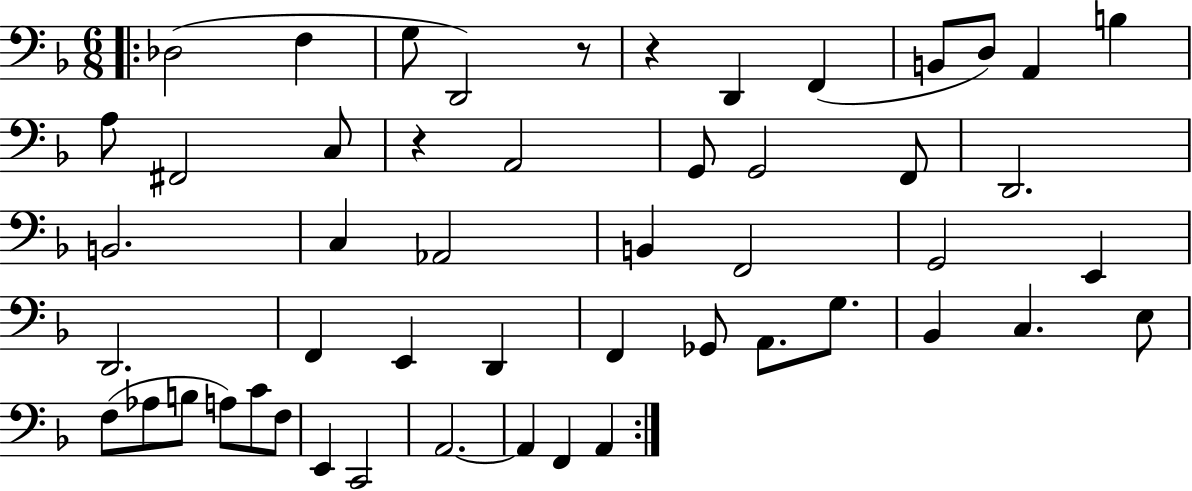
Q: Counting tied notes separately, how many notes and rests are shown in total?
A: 51